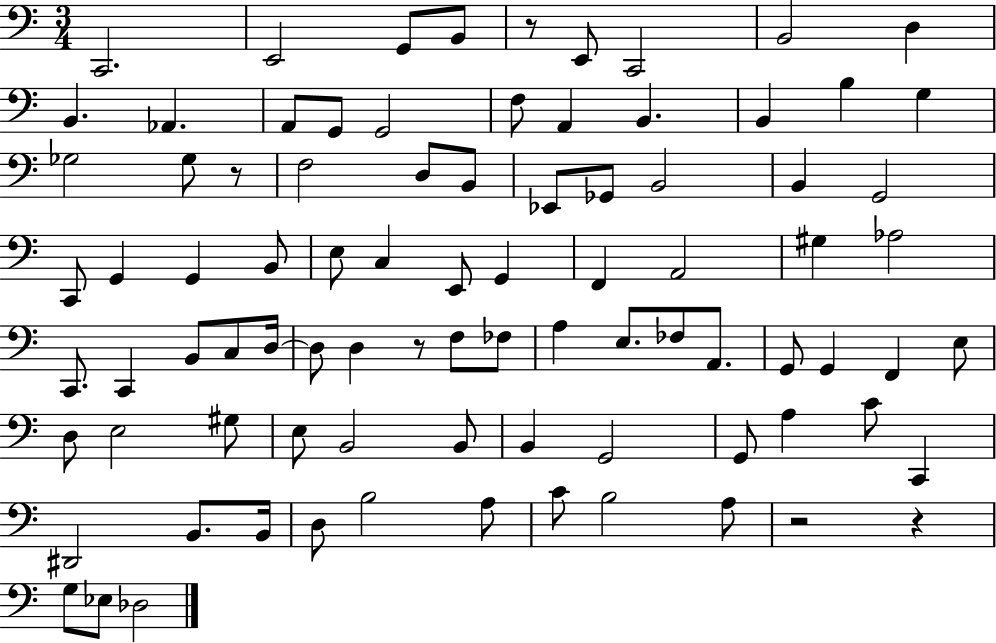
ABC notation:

X:1
T:
M:3/4
L:1/8
K:C clef=bass
C,,6 | E,,4 G,, B,, | z E,, C,,4 | B,,4 D,2 |
B,,3 _A,,3 | A,, G,, G,,4 | F, A,,2 B,,3 | B,,2 B,2 G,2 |
_G,4 _G, z | F,4 D, B,, | _E,, _G,, B,,4 | B,,2 G,,4 |
C,, G,,2 G,,2 B,, | E, C,2 E,, G,,2 | F,,2 A,,4 | ^G,2 _A,4 |
C,,3/2 C,,2 B,, C, D,/2- | D, D,2 z F, _F, | A,2 E,3/2 _F, A,,3/2 | G,, G,,2 F,,2 E, |
D, E,4 ^G, | E, B,,4 B,, | B,,2 G,,4 | G,, A,2 C C,,2 |
^D,,4 B,,3/2 B,,/2 | D, B,4 A, | C B,4 A, | z4 z2 |
G, _E, _D,4 |]